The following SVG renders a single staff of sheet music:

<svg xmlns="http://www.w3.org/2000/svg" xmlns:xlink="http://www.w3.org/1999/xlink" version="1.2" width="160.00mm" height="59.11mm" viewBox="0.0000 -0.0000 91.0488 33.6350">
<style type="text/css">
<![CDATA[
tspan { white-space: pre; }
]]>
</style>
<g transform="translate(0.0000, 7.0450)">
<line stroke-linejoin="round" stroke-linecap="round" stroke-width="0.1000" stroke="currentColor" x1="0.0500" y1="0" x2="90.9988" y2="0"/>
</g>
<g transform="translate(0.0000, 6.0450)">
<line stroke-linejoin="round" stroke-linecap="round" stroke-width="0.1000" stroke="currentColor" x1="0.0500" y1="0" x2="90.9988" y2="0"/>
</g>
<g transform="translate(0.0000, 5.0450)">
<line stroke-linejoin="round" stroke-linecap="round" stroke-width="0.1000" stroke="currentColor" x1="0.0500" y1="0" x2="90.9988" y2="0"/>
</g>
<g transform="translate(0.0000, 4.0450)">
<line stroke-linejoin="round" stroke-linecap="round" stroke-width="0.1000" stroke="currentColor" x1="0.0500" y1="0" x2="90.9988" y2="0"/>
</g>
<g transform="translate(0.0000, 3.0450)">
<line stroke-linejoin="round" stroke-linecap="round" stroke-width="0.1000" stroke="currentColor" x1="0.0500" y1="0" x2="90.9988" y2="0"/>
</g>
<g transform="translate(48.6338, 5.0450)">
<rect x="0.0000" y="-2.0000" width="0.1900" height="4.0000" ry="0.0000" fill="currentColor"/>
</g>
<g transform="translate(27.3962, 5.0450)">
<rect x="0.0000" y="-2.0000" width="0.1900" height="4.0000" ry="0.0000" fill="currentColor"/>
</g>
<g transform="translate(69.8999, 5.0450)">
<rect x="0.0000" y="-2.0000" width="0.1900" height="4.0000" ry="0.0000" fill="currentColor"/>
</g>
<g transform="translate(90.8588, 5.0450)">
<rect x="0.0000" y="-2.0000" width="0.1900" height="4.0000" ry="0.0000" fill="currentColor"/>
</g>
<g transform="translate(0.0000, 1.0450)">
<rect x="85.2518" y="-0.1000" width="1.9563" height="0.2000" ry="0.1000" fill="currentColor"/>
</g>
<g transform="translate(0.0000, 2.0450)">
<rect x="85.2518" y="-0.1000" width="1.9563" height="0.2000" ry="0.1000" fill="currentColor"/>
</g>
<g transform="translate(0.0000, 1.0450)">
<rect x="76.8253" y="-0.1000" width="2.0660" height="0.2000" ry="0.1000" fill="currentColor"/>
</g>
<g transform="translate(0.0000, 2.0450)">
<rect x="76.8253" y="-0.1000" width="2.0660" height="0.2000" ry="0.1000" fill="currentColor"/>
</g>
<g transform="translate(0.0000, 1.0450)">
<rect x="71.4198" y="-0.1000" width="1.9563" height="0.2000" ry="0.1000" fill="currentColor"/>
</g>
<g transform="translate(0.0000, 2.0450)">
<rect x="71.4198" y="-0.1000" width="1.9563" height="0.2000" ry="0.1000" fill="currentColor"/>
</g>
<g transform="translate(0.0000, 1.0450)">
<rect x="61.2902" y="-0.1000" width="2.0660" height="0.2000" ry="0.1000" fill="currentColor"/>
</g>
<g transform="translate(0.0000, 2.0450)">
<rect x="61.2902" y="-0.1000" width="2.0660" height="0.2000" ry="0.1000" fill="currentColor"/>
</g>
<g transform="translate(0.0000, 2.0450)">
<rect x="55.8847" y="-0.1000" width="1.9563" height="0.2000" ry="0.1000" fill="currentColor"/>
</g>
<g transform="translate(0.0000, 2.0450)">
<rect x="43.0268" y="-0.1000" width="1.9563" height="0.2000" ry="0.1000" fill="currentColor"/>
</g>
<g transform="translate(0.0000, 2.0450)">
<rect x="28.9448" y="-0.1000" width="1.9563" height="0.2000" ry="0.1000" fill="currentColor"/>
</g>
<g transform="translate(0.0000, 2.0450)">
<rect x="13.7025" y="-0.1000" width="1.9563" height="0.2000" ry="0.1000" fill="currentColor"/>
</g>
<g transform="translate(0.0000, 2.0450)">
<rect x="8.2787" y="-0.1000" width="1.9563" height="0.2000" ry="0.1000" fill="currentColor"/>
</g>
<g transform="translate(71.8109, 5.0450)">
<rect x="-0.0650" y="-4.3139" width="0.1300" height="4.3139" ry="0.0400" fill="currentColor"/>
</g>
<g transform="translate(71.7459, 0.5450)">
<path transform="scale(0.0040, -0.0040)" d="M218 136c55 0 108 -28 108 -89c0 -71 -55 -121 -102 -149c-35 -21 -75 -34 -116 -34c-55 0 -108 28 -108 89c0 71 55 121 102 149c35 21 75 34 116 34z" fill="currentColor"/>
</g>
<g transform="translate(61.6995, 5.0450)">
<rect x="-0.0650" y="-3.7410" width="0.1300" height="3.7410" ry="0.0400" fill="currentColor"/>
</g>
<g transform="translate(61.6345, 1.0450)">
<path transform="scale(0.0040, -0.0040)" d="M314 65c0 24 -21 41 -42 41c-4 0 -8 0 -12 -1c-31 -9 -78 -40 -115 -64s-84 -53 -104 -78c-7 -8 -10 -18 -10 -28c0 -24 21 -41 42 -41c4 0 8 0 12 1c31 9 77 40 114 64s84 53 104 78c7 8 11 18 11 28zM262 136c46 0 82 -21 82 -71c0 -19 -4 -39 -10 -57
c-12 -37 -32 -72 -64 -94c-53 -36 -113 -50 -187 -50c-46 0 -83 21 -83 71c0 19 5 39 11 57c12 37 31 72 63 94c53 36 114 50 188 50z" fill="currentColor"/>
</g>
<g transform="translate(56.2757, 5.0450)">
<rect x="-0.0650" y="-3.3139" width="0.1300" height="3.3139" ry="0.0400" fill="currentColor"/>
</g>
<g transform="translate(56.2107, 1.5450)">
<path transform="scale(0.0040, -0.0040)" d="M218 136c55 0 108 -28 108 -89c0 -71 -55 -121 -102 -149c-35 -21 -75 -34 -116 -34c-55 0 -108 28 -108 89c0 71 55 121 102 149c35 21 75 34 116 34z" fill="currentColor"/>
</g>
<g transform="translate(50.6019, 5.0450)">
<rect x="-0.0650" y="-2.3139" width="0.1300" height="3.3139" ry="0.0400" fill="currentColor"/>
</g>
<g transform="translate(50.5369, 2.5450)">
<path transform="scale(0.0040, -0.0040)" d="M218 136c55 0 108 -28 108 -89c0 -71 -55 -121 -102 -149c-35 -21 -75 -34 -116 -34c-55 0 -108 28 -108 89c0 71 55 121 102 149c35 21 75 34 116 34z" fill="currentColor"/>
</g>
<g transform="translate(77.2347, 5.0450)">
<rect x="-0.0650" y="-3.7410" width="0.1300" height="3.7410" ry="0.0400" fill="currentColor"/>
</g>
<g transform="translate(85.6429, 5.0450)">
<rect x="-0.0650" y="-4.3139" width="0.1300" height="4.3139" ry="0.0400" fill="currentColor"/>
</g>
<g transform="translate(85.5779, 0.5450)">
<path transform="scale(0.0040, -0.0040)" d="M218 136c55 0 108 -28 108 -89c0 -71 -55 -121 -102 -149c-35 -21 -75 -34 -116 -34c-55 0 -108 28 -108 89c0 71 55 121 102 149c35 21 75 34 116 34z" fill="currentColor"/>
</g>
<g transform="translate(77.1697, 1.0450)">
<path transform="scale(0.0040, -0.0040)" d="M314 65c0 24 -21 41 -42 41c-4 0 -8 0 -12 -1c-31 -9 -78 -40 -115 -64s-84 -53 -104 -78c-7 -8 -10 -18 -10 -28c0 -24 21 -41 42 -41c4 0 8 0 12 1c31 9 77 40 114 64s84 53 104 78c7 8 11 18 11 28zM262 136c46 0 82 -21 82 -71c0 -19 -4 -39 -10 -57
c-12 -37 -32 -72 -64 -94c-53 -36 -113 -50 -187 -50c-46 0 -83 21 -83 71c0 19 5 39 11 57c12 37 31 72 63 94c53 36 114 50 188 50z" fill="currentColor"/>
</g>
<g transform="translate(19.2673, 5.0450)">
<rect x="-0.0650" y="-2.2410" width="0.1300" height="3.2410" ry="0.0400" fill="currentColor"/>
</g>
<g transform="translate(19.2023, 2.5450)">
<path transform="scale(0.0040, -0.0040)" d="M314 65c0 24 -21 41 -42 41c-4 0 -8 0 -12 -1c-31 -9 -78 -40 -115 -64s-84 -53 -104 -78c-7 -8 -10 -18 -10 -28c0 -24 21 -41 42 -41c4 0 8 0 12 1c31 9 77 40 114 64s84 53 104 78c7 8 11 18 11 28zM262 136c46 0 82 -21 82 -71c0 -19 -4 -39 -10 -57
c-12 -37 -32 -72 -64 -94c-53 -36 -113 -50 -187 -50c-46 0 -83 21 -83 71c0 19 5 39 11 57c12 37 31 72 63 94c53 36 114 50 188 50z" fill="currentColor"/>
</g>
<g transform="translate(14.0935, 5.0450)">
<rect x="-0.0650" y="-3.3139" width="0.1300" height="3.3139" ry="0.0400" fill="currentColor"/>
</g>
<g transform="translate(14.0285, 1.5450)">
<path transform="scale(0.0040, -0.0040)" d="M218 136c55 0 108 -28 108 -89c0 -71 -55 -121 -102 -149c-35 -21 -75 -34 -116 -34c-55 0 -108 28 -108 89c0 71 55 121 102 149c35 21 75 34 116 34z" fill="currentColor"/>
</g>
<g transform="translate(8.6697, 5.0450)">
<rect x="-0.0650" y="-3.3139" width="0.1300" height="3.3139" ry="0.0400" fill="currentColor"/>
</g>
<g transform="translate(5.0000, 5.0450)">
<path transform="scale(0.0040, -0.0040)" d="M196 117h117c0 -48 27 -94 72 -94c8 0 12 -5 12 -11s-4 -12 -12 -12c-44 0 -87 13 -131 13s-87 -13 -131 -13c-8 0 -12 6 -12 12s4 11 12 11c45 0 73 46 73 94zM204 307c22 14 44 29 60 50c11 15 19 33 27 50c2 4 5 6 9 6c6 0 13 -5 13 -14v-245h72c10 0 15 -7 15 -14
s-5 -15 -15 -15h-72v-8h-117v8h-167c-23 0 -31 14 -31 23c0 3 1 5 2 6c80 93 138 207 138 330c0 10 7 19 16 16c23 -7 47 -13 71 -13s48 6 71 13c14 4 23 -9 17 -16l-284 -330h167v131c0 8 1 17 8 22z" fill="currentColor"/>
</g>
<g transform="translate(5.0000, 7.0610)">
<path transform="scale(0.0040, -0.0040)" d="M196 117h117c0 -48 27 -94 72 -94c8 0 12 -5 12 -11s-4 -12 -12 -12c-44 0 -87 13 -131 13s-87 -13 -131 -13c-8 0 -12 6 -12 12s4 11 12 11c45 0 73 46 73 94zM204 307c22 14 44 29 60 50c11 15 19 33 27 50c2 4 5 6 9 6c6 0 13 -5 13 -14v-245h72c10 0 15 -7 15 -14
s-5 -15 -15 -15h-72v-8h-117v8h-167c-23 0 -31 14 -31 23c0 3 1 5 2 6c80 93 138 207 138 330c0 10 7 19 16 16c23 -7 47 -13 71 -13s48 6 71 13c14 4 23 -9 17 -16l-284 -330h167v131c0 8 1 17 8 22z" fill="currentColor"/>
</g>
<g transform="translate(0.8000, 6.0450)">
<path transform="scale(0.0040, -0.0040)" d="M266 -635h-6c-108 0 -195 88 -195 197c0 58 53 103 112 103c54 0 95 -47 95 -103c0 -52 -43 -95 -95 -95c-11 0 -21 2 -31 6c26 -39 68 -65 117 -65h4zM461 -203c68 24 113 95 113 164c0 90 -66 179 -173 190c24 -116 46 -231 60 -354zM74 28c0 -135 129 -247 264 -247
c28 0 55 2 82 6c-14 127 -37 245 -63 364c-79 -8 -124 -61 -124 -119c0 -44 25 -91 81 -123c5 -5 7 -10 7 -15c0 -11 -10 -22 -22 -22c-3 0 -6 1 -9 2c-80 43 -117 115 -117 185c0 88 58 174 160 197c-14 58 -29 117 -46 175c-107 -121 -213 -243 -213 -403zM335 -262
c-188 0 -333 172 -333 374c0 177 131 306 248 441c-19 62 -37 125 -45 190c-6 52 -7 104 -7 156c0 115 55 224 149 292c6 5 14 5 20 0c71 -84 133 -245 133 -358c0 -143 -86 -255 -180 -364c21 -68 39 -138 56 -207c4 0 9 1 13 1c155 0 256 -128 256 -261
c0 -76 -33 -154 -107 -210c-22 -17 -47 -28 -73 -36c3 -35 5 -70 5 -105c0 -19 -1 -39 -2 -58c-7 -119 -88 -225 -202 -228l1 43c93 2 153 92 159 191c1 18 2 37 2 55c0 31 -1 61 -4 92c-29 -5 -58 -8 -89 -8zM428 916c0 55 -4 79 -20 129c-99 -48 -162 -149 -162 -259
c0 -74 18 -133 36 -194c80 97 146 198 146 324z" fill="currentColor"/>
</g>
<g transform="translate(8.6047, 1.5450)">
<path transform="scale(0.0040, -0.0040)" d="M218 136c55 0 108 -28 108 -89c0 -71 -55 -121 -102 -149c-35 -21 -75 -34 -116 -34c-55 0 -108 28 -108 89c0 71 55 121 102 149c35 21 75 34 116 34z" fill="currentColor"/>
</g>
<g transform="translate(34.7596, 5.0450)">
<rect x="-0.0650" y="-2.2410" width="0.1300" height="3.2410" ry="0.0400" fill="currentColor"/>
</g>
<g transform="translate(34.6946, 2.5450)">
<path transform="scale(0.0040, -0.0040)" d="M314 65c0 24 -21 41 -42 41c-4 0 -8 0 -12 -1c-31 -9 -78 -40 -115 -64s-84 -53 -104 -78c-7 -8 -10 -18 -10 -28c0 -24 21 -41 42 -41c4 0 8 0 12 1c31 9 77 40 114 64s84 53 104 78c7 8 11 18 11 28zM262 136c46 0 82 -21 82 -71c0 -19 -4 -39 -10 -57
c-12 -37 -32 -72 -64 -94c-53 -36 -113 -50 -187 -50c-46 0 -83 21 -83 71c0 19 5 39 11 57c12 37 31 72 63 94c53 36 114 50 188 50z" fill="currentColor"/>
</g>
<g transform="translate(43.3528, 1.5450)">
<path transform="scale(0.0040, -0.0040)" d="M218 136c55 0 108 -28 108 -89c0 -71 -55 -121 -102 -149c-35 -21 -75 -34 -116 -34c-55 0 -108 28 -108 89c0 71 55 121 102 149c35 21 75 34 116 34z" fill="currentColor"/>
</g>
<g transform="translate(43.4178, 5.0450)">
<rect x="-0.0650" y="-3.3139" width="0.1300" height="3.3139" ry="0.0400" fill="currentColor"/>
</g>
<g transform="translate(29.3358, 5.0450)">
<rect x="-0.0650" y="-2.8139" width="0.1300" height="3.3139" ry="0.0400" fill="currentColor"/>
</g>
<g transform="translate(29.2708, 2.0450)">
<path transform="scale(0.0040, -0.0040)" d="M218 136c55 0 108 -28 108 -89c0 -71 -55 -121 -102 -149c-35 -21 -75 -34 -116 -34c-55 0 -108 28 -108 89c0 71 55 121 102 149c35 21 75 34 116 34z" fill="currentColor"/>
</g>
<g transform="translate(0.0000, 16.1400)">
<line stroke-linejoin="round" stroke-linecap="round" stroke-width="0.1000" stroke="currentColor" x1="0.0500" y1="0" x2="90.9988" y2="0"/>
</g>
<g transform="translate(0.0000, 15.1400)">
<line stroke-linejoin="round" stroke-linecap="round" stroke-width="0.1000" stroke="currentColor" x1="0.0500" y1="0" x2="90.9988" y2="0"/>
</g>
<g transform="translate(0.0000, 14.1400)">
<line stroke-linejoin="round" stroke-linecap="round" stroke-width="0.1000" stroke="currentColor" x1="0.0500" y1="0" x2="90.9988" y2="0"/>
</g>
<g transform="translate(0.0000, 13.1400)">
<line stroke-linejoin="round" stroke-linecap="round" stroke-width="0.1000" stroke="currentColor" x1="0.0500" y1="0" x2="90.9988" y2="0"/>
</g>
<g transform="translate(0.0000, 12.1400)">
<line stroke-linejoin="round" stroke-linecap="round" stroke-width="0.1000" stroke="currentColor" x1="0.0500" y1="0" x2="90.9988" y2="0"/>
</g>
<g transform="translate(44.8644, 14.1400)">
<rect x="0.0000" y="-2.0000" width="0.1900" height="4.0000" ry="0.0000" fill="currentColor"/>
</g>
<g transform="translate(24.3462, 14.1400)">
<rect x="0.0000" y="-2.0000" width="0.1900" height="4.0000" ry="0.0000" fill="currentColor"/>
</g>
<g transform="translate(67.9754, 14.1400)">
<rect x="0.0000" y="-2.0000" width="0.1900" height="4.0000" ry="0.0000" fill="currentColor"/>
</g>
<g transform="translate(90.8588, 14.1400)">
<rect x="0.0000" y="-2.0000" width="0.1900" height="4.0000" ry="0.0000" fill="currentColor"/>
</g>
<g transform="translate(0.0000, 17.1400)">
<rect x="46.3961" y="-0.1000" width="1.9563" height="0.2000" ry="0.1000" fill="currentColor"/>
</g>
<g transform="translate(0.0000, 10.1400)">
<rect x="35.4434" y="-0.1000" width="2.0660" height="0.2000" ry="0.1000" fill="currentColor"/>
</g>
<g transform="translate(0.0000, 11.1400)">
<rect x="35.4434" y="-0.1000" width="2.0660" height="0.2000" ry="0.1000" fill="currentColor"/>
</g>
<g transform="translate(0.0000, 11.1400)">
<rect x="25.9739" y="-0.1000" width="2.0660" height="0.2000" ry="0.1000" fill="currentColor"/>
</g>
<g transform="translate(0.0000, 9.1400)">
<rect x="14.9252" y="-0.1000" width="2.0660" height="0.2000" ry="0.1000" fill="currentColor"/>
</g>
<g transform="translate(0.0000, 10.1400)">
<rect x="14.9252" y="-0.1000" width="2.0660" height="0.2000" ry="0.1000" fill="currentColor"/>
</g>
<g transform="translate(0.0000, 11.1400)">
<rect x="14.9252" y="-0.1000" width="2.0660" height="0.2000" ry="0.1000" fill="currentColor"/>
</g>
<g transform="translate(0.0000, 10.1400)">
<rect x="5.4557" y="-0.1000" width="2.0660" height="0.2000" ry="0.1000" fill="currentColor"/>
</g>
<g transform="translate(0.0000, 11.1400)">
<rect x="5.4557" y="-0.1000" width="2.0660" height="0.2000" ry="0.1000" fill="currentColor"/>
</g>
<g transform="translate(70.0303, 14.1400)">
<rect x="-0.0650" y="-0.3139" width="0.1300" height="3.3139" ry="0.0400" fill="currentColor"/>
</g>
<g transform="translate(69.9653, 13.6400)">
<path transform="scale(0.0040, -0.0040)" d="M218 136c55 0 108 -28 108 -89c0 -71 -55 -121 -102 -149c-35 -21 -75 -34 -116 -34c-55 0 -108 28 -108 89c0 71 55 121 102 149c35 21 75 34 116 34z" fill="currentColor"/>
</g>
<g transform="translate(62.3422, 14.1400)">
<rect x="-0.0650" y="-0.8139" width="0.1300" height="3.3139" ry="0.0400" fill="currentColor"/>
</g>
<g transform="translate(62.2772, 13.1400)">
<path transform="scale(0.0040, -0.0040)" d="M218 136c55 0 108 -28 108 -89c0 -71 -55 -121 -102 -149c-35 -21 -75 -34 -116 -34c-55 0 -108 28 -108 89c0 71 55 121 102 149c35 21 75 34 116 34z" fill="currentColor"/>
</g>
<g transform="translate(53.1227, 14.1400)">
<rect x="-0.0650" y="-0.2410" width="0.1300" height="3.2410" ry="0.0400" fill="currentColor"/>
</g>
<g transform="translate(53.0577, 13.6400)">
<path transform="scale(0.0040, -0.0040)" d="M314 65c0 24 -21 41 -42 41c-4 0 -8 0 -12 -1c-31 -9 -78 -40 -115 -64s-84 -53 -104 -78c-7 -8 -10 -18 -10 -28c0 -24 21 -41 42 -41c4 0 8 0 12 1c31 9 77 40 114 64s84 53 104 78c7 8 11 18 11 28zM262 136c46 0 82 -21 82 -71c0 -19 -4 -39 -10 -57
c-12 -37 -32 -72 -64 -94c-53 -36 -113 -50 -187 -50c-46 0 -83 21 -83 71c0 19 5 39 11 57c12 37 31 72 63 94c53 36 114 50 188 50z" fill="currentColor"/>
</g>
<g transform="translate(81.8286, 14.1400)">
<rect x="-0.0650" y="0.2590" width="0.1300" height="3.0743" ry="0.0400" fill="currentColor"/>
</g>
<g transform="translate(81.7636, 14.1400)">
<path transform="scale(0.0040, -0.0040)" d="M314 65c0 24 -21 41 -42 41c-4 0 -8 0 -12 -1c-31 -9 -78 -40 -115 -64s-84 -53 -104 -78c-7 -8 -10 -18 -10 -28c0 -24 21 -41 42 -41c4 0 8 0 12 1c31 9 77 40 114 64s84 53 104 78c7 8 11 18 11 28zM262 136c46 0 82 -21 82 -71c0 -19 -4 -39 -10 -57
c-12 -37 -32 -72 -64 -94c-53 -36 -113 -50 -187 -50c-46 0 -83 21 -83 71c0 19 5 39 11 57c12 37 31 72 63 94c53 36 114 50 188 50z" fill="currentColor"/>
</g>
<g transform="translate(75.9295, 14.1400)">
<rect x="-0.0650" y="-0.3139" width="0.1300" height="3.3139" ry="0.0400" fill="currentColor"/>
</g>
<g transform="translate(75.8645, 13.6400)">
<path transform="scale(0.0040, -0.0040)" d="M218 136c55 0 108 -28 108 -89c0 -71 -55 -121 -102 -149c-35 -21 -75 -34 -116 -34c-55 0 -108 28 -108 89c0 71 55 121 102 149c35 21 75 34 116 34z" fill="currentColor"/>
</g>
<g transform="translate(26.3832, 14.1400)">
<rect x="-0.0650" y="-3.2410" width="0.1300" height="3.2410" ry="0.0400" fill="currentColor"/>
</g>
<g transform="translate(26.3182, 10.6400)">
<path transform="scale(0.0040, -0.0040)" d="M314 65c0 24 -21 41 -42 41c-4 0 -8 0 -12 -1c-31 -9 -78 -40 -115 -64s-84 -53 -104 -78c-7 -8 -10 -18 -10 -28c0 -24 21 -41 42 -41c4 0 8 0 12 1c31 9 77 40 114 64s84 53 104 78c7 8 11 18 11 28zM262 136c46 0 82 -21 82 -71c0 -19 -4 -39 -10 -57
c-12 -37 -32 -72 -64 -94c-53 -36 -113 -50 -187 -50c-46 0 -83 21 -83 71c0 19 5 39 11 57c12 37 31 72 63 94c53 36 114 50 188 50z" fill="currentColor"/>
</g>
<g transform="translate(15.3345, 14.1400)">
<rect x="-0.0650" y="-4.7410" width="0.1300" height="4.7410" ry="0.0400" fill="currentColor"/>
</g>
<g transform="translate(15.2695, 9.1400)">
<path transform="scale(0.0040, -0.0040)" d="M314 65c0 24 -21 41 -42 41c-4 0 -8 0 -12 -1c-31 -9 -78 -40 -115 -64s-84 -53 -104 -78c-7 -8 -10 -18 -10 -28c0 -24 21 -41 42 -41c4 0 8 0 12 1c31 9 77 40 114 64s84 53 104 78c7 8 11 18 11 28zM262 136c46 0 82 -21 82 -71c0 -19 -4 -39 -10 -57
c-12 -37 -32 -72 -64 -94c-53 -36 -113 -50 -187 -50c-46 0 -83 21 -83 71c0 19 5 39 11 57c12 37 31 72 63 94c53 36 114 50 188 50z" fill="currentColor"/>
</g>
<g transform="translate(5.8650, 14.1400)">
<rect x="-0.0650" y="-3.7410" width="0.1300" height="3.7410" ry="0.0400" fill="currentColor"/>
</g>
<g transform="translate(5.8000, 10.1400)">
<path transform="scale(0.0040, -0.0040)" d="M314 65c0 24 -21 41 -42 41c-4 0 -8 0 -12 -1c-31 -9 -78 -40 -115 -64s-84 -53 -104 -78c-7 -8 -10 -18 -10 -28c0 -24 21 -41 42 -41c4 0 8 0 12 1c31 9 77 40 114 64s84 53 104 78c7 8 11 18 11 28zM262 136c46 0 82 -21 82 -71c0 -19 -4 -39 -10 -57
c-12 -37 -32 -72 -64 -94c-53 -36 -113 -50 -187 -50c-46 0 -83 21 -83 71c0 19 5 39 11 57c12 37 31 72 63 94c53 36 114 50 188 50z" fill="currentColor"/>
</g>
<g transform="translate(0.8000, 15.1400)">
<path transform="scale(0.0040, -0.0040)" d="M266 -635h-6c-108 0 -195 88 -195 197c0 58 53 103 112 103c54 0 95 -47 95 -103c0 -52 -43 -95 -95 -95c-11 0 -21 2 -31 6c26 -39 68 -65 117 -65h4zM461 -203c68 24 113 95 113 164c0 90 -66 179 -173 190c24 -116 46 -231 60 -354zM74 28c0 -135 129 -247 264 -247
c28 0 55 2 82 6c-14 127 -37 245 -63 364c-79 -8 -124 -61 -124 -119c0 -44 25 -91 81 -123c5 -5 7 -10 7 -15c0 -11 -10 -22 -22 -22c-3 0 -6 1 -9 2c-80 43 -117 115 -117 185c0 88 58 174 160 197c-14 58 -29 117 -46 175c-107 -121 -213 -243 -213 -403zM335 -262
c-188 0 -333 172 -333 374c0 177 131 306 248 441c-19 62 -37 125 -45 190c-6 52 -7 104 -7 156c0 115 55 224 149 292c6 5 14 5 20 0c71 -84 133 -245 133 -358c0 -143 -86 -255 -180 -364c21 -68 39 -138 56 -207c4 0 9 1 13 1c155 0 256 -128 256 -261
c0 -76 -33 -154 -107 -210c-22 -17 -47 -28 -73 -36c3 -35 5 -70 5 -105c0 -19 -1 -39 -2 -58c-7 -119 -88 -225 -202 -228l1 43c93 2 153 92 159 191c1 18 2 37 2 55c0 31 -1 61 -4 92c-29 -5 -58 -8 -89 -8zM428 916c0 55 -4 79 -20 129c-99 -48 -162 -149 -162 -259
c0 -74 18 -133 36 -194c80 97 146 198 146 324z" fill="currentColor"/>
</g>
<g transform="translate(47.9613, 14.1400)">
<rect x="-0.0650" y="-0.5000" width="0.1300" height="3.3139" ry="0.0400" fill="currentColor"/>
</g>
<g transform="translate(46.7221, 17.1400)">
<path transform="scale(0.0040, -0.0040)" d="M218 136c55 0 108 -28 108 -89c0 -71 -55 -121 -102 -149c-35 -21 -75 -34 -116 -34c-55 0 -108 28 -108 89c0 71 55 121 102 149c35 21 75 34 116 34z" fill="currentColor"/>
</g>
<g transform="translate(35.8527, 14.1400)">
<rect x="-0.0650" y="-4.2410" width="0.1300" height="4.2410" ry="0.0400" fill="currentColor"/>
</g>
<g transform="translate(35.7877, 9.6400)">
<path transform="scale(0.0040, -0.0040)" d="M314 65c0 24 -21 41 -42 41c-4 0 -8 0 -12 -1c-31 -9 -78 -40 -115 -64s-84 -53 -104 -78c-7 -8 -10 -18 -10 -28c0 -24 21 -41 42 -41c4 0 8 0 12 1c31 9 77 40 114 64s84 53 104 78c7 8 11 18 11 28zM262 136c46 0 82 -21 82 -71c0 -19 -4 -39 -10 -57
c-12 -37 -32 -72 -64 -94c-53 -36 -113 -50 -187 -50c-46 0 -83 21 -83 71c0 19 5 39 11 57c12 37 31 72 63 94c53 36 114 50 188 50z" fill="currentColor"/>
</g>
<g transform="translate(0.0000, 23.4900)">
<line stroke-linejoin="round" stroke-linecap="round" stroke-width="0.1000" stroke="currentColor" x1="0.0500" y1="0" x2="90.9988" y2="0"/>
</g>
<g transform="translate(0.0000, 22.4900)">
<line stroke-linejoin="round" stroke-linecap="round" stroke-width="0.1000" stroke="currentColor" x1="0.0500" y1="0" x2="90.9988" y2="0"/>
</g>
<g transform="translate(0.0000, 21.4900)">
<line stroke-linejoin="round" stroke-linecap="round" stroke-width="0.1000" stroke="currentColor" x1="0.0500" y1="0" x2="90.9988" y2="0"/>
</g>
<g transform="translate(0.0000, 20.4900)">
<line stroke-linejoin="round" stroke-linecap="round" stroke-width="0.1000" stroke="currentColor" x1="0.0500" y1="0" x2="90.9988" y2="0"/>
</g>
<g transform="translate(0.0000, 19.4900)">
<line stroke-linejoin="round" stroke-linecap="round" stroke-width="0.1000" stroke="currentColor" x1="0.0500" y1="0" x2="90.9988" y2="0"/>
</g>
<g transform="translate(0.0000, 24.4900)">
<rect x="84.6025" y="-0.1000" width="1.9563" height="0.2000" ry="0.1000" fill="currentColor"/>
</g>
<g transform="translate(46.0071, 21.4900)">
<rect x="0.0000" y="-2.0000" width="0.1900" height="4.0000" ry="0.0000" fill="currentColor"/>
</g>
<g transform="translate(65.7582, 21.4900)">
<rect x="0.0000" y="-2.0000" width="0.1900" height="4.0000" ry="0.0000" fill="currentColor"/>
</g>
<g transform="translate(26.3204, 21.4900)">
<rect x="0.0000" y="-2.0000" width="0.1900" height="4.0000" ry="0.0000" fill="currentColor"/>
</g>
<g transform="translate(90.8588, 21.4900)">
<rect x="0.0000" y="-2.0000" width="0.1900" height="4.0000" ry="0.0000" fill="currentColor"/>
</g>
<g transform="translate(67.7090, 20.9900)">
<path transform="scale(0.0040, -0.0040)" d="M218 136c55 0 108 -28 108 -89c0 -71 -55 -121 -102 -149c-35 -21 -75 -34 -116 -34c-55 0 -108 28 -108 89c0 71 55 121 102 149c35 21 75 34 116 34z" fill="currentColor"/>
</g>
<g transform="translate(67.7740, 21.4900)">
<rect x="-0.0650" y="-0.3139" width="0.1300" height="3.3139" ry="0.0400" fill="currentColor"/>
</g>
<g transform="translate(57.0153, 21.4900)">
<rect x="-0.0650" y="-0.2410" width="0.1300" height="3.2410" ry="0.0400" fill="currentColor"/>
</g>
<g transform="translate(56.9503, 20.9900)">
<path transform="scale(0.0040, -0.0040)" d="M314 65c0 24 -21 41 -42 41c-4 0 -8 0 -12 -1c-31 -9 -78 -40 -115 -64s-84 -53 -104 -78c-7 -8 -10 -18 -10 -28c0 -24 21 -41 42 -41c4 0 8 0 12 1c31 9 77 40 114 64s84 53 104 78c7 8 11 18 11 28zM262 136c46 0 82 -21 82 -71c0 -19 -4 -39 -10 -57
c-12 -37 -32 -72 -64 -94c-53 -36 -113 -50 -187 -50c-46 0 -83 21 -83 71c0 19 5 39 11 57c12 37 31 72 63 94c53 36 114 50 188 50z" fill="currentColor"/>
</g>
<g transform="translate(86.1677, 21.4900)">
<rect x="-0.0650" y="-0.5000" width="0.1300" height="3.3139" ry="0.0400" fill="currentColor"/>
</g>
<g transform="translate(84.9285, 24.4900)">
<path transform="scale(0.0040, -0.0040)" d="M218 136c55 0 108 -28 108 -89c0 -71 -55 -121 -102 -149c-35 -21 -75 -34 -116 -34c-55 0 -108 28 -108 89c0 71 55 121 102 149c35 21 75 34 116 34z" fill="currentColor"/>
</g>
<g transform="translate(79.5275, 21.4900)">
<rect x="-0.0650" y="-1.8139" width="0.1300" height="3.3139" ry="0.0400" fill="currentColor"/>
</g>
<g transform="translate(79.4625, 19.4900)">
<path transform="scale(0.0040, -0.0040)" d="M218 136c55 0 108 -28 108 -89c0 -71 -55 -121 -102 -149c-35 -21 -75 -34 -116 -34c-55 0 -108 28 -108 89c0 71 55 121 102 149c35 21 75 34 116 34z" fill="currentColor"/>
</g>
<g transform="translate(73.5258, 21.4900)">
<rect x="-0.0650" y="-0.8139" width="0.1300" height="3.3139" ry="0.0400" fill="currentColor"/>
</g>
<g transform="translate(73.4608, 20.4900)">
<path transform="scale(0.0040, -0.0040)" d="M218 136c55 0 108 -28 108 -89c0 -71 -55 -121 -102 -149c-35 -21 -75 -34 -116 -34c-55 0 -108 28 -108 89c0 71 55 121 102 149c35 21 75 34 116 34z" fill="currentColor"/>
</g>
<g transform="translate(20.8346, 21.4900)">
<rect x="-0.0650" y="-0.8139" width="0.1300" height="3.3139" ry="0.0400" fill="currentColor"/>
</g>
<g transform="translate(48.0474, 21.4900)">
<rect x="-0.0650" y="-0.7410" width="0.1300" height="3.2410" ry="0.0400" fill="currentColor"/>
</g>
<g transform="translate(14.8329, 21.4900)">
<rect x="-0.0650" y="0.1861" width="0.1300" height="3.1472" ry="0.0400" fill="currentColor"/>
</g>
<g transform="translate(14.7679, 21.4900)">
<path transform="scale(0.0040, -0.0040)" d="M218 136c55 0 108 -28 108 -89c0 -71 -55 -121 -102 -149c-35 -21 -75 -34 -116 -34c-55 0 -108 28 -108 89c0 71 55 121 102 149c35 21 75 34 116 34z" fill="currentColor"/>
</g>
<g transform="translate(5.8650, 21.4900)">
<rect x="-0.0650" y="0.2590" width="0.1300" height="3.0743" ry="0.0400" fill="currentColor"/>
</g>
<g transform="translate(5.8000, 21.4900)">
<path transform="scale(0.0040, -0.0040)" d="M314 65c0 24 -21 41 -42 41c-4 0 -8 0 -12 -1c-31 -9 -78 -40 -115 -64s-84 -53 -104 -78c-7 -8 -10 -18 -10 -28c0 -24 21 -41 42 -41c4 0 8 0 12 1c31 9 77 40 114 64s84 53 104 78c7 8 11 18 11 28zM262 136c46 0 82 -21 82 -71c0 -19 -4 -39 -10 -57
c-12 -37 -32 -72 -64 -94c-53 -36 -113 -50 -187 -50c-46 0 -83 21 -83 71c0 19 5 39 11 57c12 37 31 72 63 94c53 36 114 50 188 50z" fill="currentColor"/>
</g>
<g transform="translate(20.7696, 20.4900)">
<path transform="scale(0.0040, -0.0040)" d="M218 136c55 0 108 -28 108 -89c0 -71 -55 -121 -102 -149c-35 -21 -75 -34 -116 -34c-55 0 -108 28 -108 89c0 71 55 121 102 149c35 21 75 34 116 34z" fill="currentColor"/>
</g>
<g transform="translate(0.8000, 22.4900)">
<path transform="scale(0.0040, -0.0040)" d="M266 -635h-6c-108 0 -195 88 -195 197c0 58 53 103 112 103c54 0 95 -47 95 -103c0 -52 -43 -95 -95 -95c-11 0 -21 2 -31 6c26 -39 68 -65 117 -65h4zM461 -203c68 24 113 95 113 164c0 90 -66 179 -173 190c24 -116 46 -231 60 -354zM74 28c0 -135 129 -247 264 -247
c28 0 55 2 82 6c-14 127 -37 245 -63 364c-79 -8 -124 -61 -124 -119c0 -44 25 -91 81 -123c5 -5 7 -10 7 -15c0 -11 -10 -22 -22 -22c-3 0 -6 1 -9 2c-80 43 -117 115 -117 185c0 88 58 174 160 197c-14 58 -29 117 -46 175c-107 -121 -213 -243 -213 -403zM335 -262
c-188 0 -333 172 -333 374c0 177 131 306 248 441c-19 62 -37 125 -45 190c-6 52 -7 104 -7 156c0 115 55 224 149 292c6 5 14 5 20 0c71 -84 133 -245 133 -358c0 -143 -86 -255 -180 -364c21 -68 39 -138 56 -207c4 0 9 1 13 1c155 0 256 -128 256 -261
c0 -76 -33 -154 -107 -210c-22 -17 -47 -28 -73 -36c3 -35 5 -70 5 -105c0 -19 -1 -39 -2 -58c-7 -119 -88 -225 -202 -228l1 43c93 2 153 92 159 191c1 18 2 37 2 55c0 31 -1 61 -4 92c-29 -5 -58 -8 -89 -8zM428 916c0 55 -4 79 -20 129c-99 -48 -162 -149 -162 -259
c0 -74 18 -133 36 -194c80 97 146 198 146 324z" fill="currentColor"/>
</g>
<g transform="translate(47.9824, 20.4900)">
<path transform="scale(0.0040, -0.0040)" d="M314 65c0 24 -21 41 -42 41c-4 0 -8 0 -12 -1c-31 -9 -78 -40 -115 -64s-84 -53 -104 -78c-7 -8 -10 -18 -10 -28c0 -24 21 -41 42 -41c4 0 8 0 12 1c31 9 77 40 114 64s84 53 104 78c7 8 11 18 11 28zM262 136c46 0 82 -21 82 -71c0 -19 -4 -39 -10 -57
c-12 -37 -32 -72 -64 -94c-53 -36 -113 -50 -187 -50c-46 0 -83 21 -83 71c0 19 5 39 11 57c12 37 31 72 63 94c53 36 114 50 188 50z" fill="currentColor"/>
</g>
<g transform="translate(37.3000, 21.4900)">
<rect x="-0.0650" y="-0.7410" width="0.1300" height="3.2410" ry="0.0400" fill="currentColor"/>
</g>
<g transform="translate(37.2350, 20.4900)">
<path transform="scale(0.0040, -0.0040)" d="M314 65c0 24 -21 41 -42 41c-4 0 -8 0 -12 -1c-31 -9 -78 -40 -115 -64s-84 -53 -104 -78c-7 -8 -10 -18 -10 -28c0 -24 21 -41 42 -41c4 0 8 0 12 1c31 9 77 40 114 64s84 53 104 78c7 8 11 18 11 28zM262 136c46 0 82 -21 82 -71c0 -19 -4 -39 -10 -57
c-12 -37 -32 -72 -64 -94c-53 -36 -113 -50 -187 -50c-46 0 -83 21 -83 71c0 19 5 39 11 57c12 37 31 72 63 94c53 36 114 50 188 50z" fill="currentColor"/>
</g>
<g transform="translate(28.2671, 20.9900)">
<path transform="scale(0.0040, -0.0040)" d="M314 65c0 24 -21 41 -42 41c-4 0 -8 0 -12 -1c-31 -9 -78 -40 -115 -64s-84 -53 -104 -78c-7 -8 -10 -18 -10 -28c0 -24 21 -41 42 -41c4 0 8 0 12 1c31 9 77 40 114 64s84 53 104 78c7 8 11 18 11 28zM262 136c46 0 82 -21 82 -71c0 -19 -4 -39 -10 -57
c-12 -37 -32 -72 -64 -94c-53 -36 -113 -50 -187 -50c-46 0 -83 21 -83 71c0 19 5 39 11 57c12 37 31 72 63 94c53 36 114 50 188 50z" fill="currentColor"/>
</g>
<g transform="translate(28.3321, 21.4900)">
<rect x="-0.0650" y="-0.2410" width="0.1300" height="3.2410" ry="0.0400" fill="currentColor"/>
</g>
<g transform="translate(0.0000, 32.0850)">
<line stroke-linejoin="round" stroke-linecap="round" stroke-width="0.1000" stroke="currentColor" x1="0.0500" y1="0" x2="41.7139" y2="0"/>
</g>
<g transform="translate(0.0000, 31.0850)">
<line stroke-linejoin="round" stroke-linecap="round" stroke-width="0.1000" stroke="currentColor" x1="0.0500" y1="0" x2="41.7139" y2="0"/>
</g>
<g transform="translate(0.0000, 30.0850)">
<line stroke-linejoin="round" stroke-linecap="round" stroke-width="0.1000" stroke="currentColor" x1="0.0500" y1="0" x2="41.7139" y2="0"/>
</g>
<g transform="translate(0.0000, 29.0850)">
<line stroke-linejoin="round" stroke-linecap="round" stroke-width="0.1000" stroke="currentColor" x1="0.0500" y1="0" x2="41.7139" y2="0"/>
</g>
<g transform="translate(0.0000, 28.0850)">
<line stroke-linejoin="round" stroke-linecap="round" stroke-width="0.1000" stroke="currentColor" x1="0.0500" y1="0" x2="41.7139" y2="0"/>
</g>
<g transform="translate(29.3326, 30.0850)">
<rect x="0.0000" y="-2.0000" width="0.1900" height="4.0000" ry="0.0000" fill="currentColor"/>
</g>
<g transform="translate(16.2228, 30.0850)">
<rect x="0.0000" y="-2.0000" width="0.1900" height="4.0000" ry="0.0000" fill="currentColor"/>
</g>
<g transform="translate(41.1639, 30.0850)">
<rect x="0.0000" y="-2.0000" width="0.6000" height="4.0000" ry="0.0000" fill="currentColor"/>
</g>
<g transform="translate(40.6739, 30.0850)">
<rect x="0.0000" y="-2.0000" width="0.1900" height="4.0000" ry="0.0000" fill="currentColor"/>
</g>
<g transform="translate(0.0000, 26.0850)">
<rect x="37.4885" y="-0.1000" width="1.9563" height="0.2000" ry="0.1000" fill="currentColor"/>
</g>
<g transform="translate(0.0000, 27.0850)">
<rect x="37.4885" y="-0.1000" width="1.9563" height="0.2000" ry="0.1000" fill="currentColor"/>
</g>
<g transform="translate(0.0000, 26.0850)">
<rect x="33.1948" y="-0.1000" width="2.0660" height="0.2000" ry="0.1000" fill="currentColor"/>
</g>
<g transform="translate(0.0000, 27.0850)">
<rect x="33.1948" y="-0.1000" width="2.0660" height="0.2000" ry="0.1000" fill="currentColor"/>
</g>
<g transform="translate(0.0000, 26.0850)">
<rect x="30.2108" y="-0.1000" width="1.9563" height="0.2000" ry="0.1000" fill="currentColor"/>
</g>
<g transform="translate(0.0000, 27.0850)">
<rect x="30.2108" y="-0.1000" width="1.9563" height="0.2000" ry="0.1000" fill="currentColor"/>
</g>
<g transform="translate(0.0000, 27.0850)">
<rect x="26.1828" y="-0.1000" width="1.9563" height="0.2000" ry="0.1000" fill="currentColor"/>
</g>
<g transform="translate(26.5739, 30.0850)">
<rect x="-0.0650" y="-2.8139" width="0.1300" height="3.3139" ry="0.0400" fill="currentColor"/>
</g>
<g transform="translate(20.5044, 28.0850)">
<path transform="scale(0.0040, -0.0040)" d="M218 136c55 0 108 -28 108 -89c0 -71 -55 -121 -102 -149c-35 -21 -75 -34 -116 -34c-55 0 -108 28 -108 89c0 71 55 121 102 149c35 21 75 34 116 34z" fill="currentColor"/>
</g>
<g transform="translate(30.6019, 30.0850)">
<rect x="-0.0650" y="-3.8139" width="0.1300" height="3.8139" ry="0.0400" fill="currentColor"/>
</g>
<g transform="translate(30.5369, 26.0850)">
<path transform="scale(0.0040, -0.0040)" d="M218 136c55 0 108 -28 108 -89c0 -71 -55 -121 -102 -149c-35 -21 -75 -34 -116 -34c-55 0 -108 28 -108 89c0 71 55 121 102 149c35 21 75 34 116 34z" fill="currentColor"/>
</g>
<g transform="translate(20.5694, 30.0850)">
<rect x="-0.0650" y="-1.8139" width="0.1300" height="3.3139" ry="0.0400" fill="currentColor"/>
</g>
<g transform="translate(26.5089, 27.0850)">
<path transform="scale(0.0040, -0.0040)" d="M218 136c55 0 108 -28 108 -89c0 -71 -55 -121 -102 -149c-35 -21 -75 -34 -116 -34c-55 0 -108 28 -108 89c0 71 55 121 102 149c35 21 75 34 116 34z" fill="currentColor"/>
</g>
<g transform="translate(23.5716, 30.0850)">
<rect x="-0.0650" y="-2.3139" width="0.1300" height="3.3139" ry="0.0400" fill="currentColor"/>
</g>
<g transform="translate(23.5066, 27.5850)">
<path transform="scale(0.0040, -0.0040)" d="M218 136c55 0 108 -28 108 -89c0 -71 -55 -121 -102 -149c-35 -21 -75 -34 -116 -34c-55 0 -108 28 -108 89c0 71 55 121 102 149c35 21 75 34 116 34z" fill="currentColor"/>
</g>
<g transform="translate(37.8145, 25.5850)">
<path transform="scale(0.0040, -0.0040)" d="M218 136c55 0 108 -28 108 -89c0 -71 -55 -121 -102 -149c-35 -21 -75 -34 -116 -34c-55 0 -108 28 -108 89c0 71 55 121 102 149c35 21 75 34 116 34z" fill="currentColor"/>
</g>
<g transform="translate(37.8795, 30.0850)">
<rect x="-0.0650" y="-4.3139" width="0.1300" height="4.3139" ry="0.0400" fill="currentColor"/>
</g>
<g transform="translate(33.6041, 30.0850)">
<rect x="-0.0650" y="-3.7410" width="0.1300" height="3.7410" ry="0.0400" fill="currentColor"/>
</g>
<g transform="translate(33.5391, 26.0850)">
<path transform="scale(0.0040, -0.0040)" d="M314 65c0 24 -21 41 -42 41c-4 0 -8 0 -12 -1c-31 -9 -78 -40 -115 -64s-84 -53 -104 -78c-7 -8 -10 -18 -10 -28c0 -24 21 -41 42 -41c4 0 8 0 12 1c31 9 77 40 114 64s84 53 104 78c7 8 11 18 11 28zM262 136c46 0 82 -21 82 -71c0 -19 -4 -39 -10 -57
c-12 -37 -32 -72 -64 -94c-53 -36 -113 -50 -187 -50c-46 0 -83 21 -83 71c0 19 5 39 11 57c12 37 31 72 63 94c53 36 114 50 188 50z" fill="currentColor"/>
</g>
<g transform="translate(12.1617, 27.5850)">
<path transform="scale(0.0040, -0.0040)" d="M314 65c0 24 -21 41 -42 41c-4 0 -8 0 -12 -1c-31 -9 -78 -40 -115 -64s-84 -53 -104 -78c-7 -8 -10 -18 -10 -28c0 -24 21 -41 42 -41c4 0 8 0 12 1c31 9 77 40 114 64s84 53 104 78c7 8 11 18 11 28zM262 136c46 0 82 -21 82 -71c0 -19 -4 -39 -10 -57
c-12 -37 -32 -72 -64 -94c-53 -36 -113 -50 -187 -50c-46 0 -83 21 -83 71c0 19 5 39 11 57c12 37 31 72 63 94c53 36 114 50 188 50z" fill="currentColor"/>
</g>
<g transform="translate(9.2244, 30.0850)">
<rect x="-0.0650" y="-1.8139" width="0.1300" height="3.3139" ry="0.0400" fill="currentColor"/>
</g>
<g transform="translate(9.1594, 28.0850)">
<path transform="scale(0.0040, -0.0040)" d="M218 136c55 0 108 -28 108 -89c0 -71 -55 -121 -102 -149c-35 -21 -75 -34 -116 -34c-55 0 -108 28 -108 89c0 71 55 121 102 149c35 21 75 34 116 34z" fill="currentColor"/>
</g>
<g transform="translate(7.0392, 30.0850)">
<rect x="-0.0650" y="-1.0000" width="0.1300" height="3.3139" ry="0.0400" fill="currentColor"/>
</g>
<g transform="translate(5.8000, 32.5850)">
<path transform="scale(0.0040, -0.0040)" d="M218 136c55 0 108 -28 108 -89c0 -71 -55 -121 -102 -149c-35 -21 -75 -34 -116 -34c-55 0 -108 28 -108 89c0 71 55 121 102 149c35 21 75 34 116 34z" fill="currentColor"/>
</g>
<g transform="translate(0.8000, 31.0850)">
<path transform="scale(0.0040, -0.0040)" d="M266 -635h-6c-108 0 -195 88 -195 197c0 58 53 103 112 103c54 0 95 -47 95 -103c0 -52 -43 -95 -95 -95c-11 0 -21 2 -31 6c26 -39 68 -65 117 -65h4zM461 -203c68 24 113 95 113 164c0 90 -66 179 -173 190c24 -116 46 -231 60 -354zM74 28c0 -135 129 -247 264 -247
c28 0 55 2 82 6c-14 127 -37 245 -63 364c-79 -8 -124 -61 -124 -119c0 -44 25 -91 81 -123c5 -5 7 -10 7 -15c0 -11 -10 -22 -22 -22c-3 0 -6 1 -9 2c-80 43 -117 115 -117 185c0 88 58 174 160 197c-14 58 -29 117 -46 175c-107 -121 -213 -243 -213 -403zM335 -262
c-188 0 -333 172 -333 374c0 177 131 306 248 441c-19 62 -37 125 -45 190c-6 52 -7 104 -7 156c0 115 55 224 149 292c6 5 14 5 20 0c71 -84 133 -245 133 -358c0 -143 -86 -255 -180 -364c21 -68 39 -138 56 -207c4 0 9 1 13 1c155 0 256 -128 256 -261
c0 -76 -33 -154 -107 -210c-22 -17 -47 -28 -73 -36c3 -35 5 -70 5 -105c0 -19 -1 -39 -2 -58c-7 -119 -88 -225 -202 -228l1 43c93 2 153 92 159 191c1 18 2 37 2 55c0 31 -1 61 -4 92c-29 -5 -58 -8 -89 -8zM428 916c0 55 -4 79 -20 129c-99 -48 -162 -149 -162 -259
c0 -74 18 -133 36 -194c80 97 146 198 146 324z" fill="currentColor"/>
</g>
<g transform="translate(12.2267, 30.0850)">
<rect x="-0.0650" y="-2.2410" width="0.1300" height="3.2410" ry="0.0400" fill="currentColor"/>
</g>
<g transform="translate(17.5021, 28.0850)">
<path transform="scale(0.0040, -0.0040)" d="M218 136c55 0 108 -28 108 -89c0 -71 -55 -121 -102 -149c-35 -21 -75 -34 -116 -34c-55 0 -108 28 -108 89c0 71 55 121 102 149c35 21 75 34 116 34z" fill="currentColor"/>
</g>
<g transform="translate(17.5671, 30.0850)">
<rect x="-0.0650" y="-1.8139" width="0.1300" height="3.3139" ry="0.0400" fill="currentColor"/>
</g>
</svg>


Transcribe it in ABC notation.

X:1
T:
M:4/4
L:1/8
K:C
b2 b2 g4 | a2 g4 b2 | g2 b2 c'4 | d'2 c'4 d'2 |
c'4 e'4 | b4 d'4 | C2 c4 d2 | c2 c2 B4 |
B4 B2 d2 | c4 d4 | d4 c4 | c2 d2 f2 C2 |
D2 f2 g4 | f2 f2 g2 a2 | c'2 c'4 d'2 |]